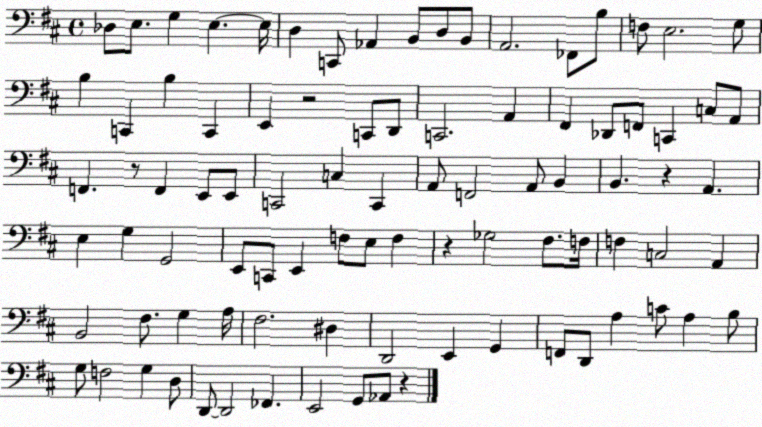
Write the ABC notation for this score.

X:1
T:
M:C
L:1/8
K:D clef=bass
_D, E,3/2 G,2 E,3- E,/2 | D,2 =C,, _A,,2 B,, D, B,, | A,,6 _F,, B, | =F, E,6 G, |
B,2 =C,,2 B,2 =C,,2 | E,,2 z4 =C,, D,, | =C,,6 A,,2 | F,,2 _D,, =F,, =C,,2 =C, A,, |
=F,,3 z =F,,2 E,, E,, | =C,,4 =C,2 =C,,2 | A,, =F,,4 A,, B,,2 | B,,3 z2 A,,3 |
E,2 G,2 G,,4 | E,, =C,, E,,2 =F, E, =F,2 | z2 _G,4 F,3/2 =F,/2 | =F,2 =C,4 A,,2 |
B,,4 F,3/2 G,2 A,/2 | F,6 ^D,2 | D,,4 E,,2 G,,2 | =F,, D,, A,2 =C A,2 B, |
G, =F,4 G,2 D, | D,,- D,,4 _F,,3 | E,,4 G,, _A,, z2 |]